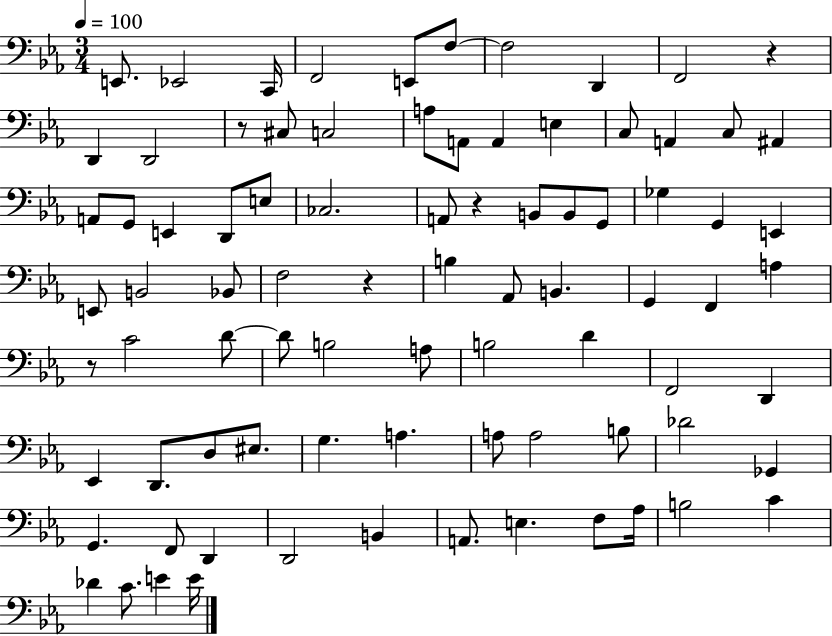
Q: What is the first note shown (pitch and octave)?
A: E2